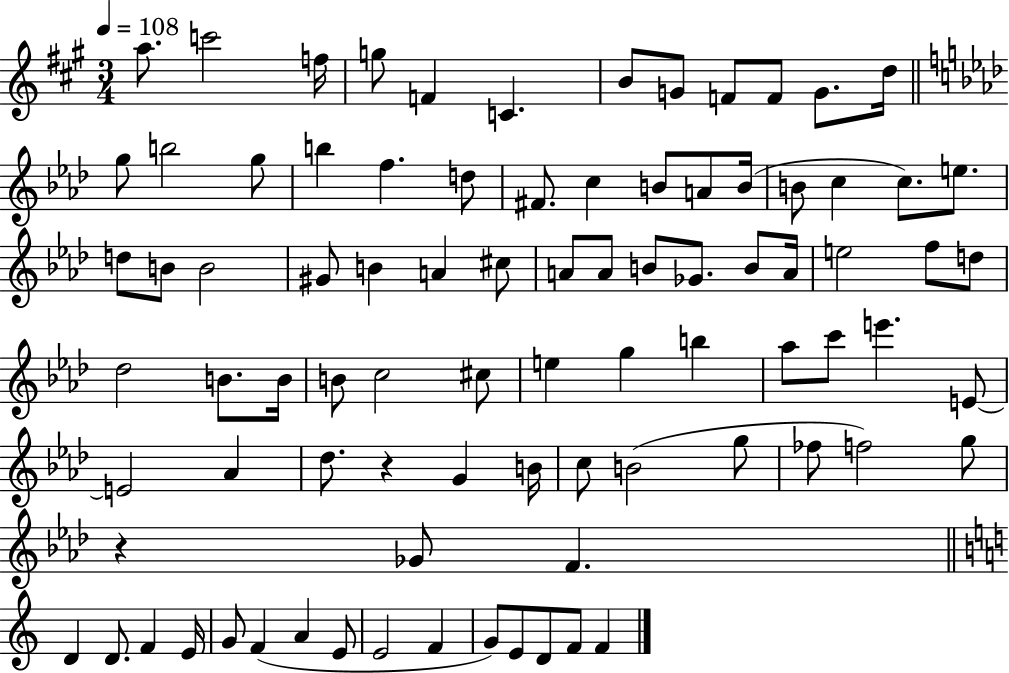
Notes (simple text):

A5/e. C6/h F5/s G5/e F4/q C4/q. B4/e G4/e F4/e F4/e G4/e. D5/s G5/e B5/h G5/e B5/q F5/q. D5/e F#4/e. C5/q B4/e A4/e B4/s B4/e C5/q C5/e. E5/e. D5/e B4/e B4/h G#4/e B4/q A4/q C#5/e A4/e A4/e B4/e Gb4/e. B4/e A4/s E5/h F5/e D5/e Db5/h B4/e. B4/s B4/e C5/h C#5/e E5/q G5/q B5/q Ab5/e C6/e E6/q. E4/e E4/h Ab4/q Db5/e. R/q G4/q B4/s C5/e B4/h G5/e Fb5/e F5/h G5/e R/q Gb4/e F4/q. D4/q D4/e. F4/q E4/s G4/e F4/q A4/q E4/e E4/h F4/q G4/e E4/e D4/e F4/e F4/q